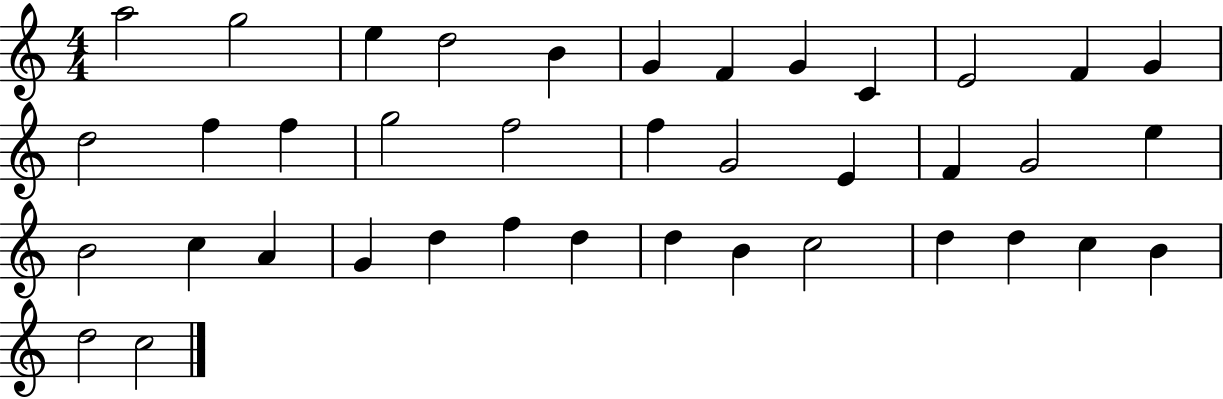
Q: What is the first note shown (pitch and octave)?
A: A5